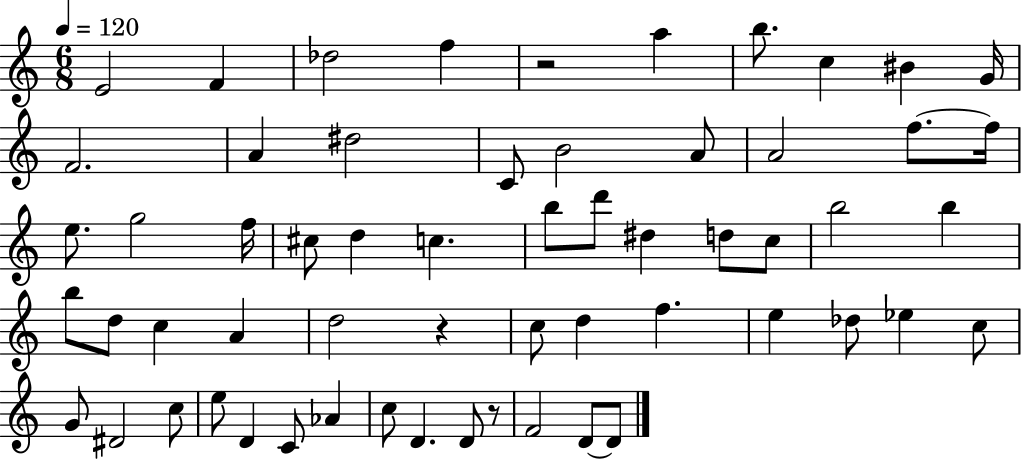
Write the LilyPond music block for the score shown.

{
  \clef treble
  \numericTimeSignature
  \time 6/8
  \key c \major
  \tempo 4 = 120
  e'2 f'4 | des''2 f''4 | r2 a''4 | b''8. c''4 bis'4 g'16 | \break f'2. | a'4 dis''2 | c'8 b'2 a'8 | a'2 f''8.~ f''16 | \break e''8. g''2 f''16 | cis''8 d''4 c''4. | b''8 d'''8 dis''4 d''8 c''8 | b''2 b''4 | \break b''8 d''8 c''4 a'4 | d''2 r4 | c''8 d''4 f''4. | e''4 des''8 ees''4 c''8 | \break g'8 dis'2 c''8 | e''8 d'4 c'8 aes'4 | c''8 d'4. d'8 r8 | f'2 d'8~ d'8 | \break \bar "|."
}